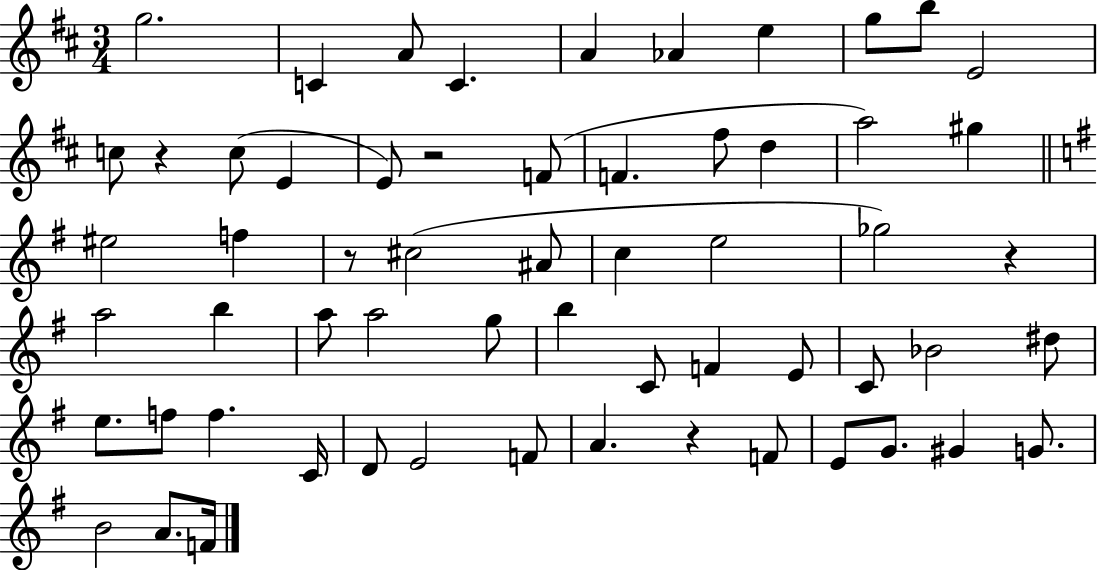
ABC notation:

X:1
T:
M:3/4
L:1/8
K:D
g6 | =C2 A =C3 | A2 _A2 e2 | g b E4 |
=c z2 (=c E2 | E) z4 (=F | =F3 ^f d2 | a4) ^g2 ||
K:G
^e4 =f2 | z (^c4 ^A | c2 e4 | _g4) z2 |
a4 b2 | a a4 g | b2 C =F2 E | C _B4 ^d |
e3/2 =f =f3 C/2 | D E4 =F | A3 z2 =F | E G3/2 ^G2 =G3/2 |
B4 A3/2 =F/2 |]